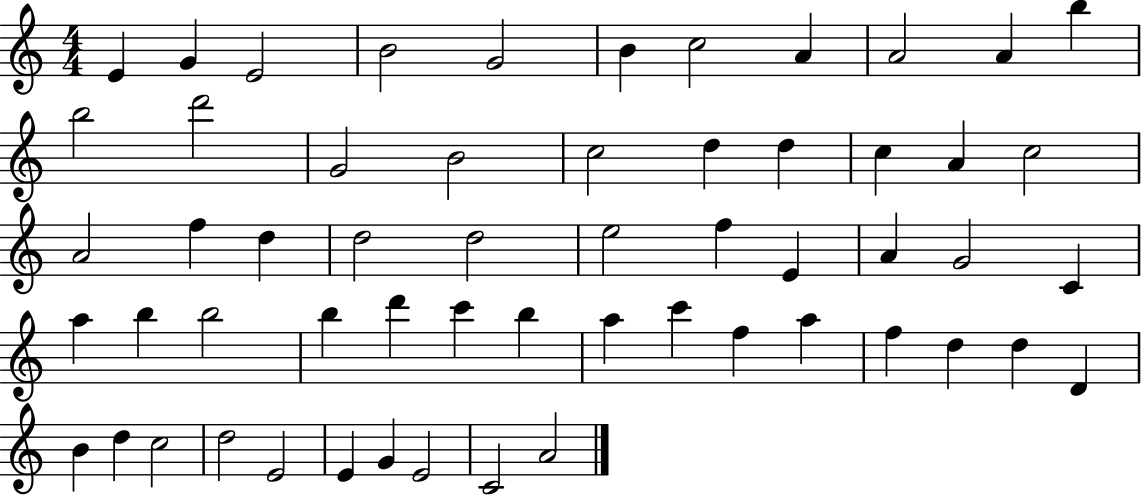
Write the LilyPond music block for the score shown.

{
  \clef treble
  \numericTimeSignature
  \time 4/4
  \key c \major
  e'4 g'4 e'2 | b'2 g'2 | b'4 c''2 a'4 | a'2 a'4 b''4 | \break b''2 d'''2 | g'2 b'2 | c''2 d''4 d''4 | c''4 a'4 c''2 | \break a'2 f''4 d''4 | d''2 d''2 | e''2 f''4 e'4 | a'4 g'2 c'4 | \break a''4 b''4 b''2 | b''4 d'''4 c'''4 b''4 | a''4 c'''4 f''4 a''4 | f''4 d''4 d''4 d'4 | \break b'4 d''4 c''2 | d''2 e'2 | e'4 g'4 e'2 | c'2 a'2 | \break \bar "|."
}